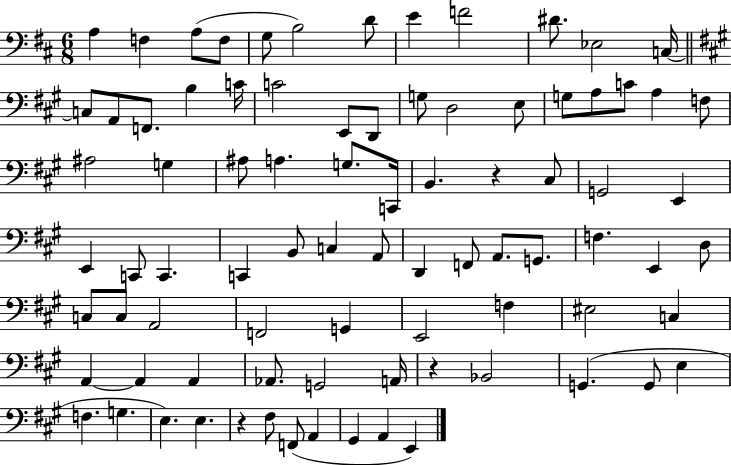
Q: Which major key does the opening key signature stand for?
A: D major